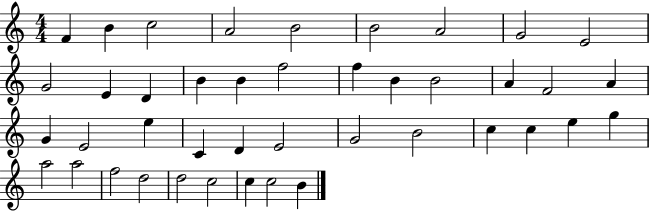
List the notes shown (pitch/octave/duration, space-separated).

F4/q B4/q C5/h A4/h B4/h B4/h A4/h G4/h E4/h G4/h E4/q D4/q B4/q B4/q F5/h F5/q B4/q B4/h A4/q F4/h A4/q G4/q E4/h E5/q C4/q D4/q E4/h G4/h B4/h C5/q C5/q E5/q G5/q A5/h A5/h F5/h D5/h D5/h C5/h C5/q C5/h B4/q